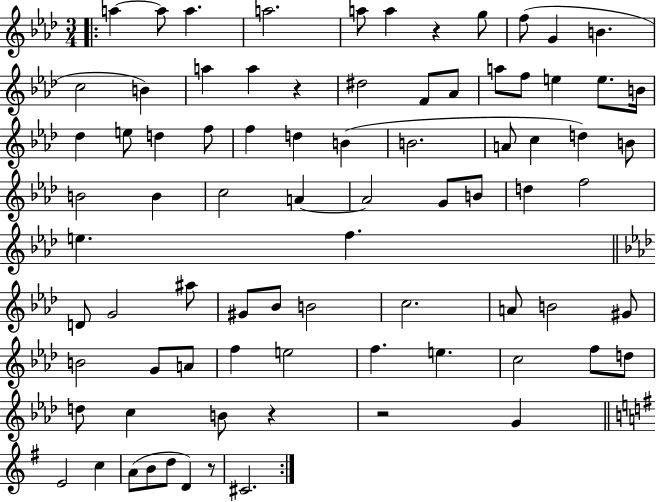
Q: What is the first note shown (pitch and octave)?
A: A5